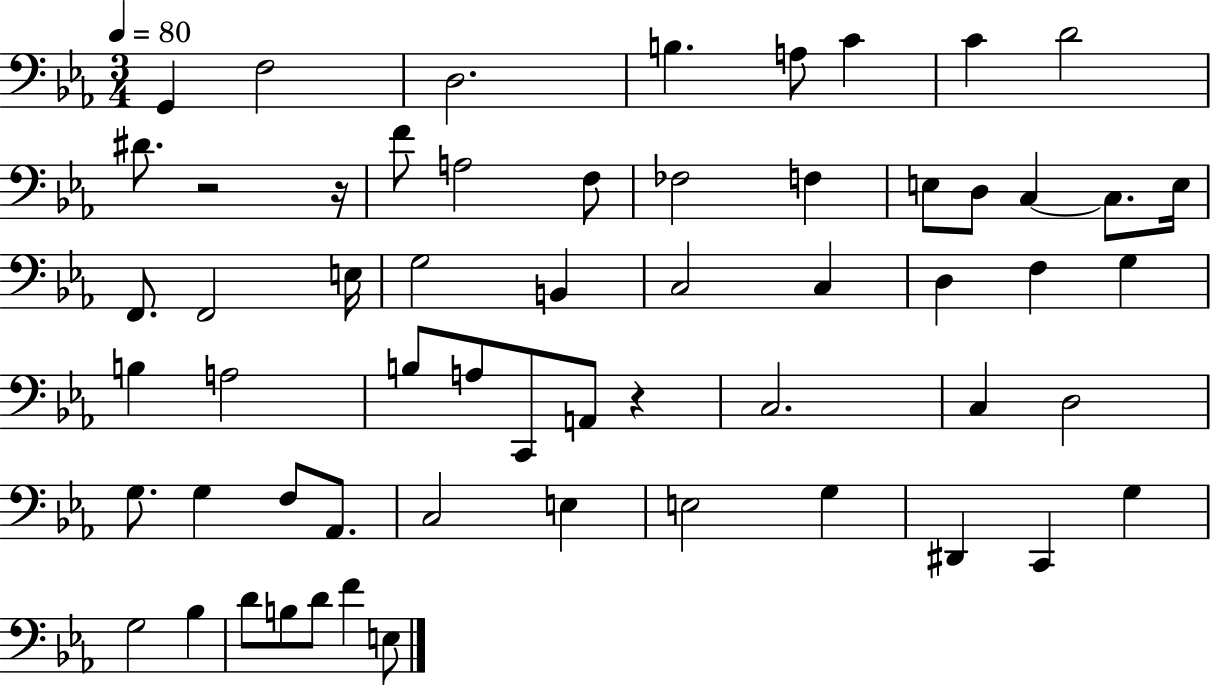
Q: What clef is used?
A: bass